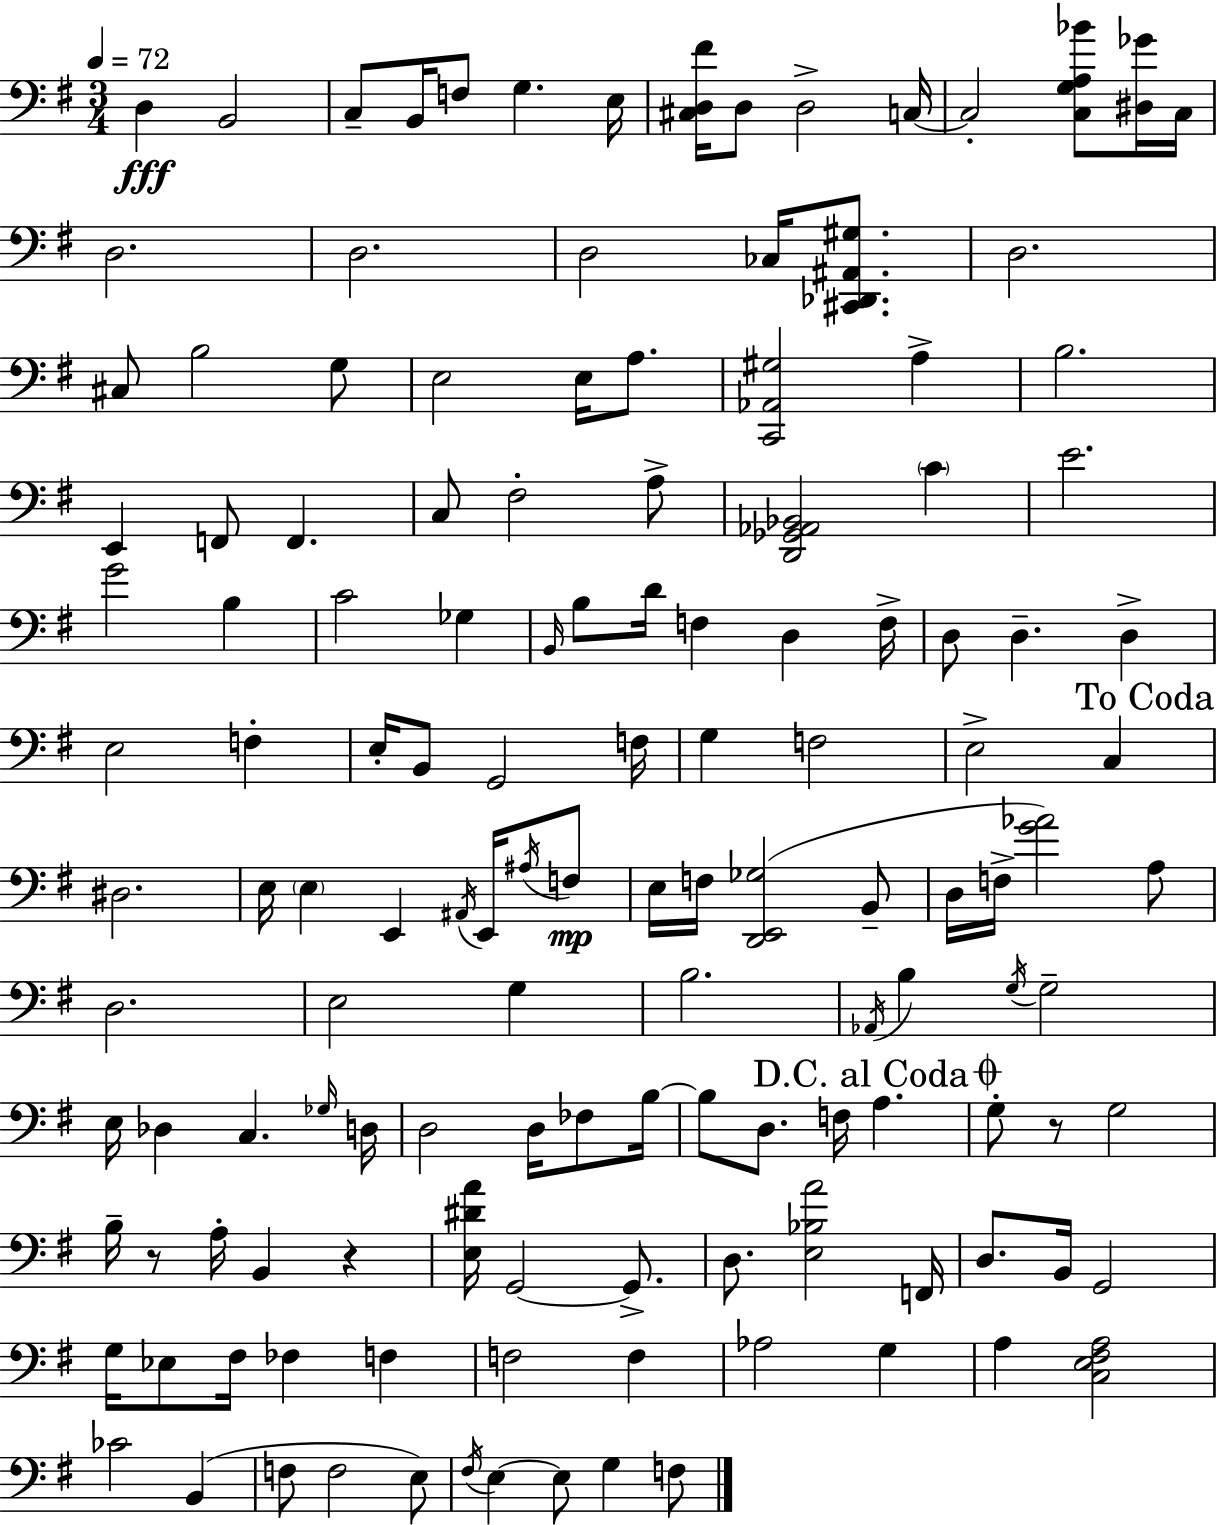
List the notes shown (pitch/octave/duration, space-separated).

D3/q B2/h C3/e B2/s F3/e G3/q. E3/s [C#3,D3,F#4]/s D3/e D3/h C3/s C3/h [C3,G3,A3,Bb4]/e [D#3,Gb4]/s C3/s D3/h. D3/h. D3/h Cb3/s [C#2,Db2,A#2,G#3]/e. D3/h. C#3/e B3/h G3/e E3/h E3/s A3/e. [C2,Ab2,G#3]/h A3/q B3/h. E2/q F2/e F2/q. C3/e F#3/h A3/e [D2,Gb2,Ab2,Bb2]/h C4/q E4/h. G4/h B3/q C4/h Gb3/q {B2/s} B3/e D4/s F3/q D3/q F3/s D3/e D3/q. D3/q E3/h F3/q E3/s B2/e G2/h F3/s G3/q F3/h E3/h C3/q D#3/h. E3/s E3/q E2/q {A#2/s} E2/s {A#3/s} F3/e E3/s F3/s [D2,E2,Gb3]/h B2/e D3/s F3/s [G4,Ab4]/h A3/e D3/h. E3/h G3/q B3/h. {Ab2/s} B3/q {G3/s} G3/h E3/s Db3/q C3/q. {Gb3/s} D3/s D3/h D3/s Fb3/e B3/s B3/e D3/e. F3/s A3/q. G3/e R/e G3/h B3/s R/e A3/s B2/q R/q [E3,D#4,A4]/s G2/h G2/e. D3/e. [E3,Bb3,A4]/h F2/s D3/e. B2/s G2/h G3/s Eb3/e F#3/s Fb3/q F3/q F3/h F3/q Ab3/h G3/q A3/q [C3,E3,F#3,A3]/h Cb4/h B2/q F3/e F3/h E3/e {F#3/s} E3/q E3/e G3/q F3/e